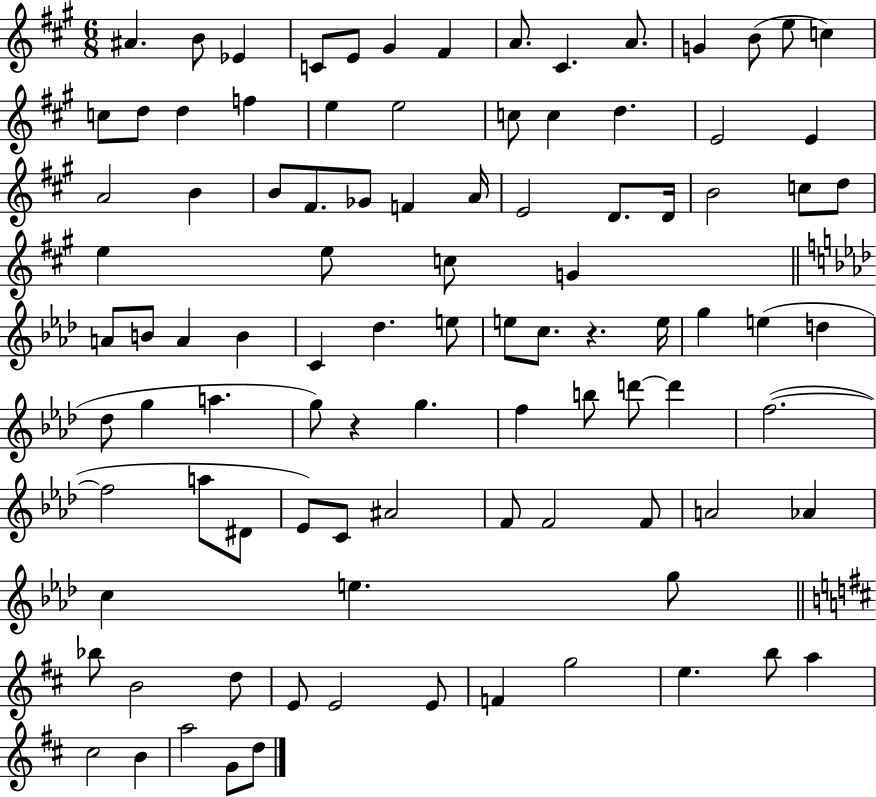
{
  \clef treble
  \numericTimeSignature
  \time 6/8
  \key a \major
  ais'4. b'8 ees'4 | c'8 e'8 gis'4 fis'4 | a'8. cis'4. a'8. | g'4 b'8( e''8 c''4) | \break c''8 d''8 d''4 f''4 | e''4 e''2 | c''8 c''4 d''4. | e'2 e'4 | \break a'2 b'4 | b'8 fis'8. ges'8 f'4 a'16 | e'2 d'8. d'16 | b'2 c''8 d''8 | \break e''4 e''8 c''8 g'4 | \bar "||" \break \key f \minor a'8 b'8 a'4 b'4 | c'4 des''4. e''8 | e''8 c''8. r4. e''16 | g''4 e''4( d''4 | \break des''8 g''4 a''4. | g''8) r4 g''4. | f''4 b''8 d'''8~ d'''4 | f''2.~( | \break f''2 a''8 dis'8 | ees'8) c'8 ais'2 | f'8 f'2 f'8 | a'2 aes'4 | \break c''4 e''4. g''8 | \bar "||" \break \key d \major bes''8 b'2 d''8 | e'8 e'2 e'8 | f'4 g''2 | e''4. b''8 a''4 | \break cis''2 b'4 | a''2 g'8 d''8 | \bar "|."
}